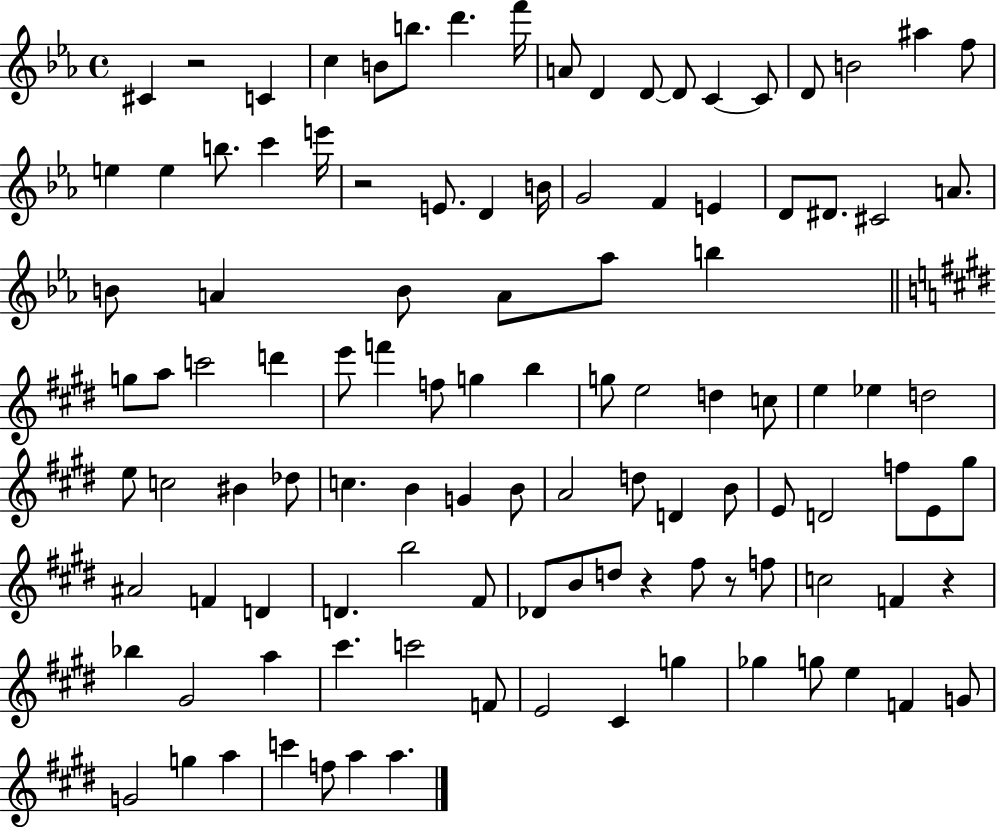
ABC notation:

X:1
T:
M:C
L:1/8
K:Eb
^C2 z4 =C2 | c2 =B =b3/2 d'3 f'/2 | =A D2 D- D C2- C | D =B4 ^a2 f |
=e2 =e2 =b3/2 c'2 =e'/2 | z4 =E3/2 D2 =B/2 | G4 F2 =E2 | D ^D3/2 ^C4 =A3/2 |
=B =A2 =B =A _a =b2 ||
K:E
=g a =c'4 =d'2 | e' =f'2 =f =g2 b2 | =g e4 =d2 =c | e2 _e2 =d4 |
e =c4 ^B2 _d | =c3 B2 =G2 B | A4 =d =D2 B | E =D4 =f E g |
^A4 =F2 =D2 | =D3 b4 F | _D B =d z2 f z =f | =c4 =F2 z2 |
_b2 G4 a2 | c'3 =c'4 =F | E4 C2 =g2 | _g2 =g e2 =F2 =G |
=G4 =g2 a2 | =c'2 =f a2 a3 |]